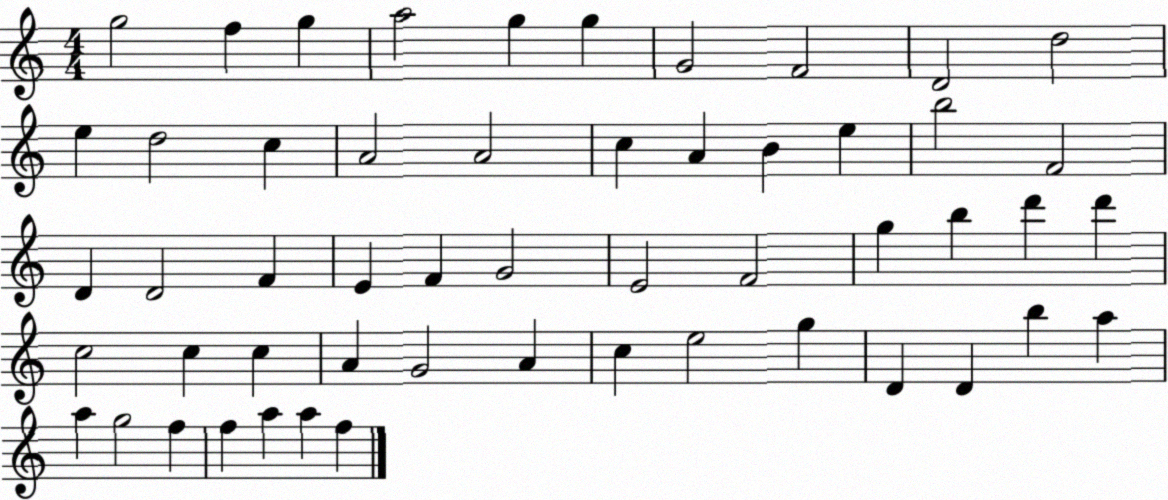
X:1
T:
M:4/4
L:1/8
K:C
g4 f2 g2 | a4 g2 g2 | G4 F4 | D4 d4 |
e2 d4 c2 | A4 A4 | c2 A2 B2 e2 | b4 F4 |
D2 D4 F2 | E2 F2 G4 | E4 F4 | g2 b2 d'2 d'2 |
c4 c2 c2 | A2 G4 A2 | c2 e4 g2 | D2 D2 b2 a2 |
a2 g4 f2 | f2 a2 a2 f2 |]